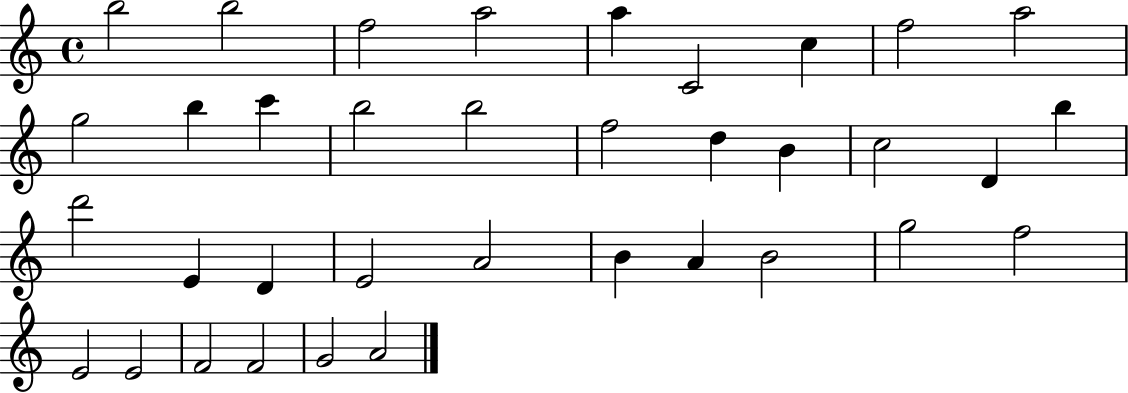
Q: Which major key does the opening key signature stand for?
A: C major